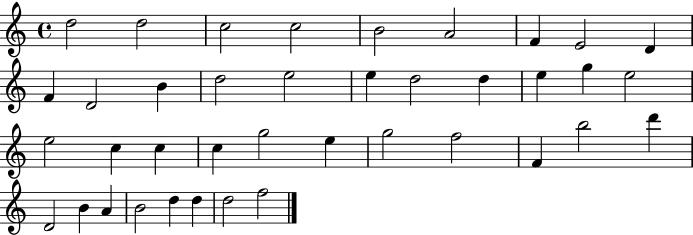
{
  \clef treble
  \time 4/4
  \defaultTimeSignature
  \key c \major
  d''2 d''2 | c''2 c''2 | b'2 a'2 | f'4 e'2 d'4 | \break f'4 d'2 b'4 | d''2 e''2 | e''4 d''2 d''4 | e''4 g''4 e''2 | \break e''2 c''4 c''4 | c''4 g''2 e''4 | g''2 f''2 | f'4 b''2 d'''4 | \break d'2 b'4 a'4 | b'2 d''4 d''4 | d''2 f''2 | \bar "|."
}